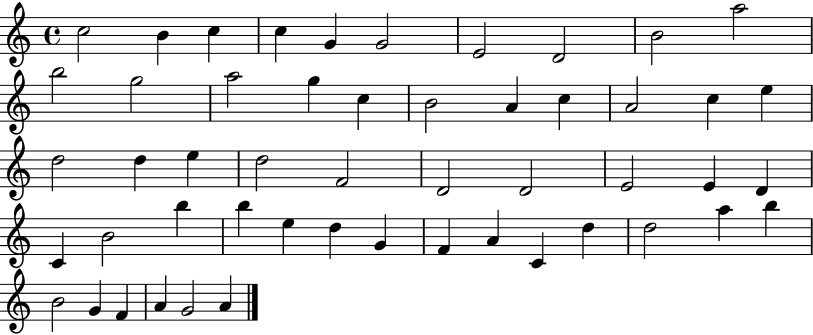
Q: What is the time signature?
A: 4/4